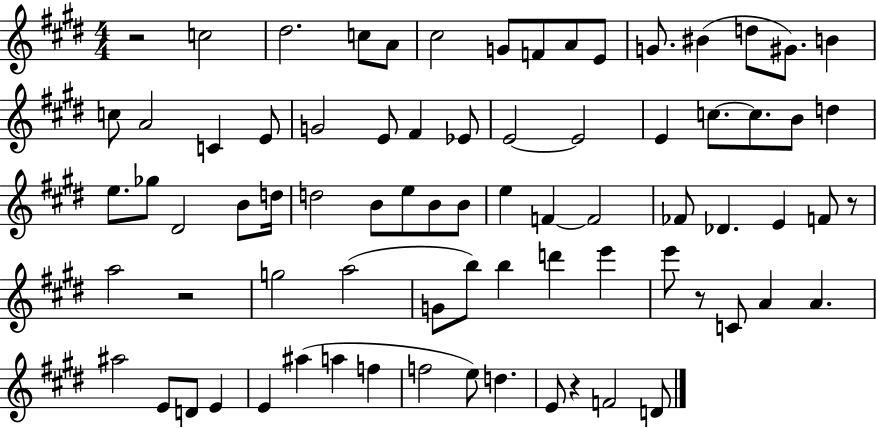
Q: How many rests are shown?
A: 5